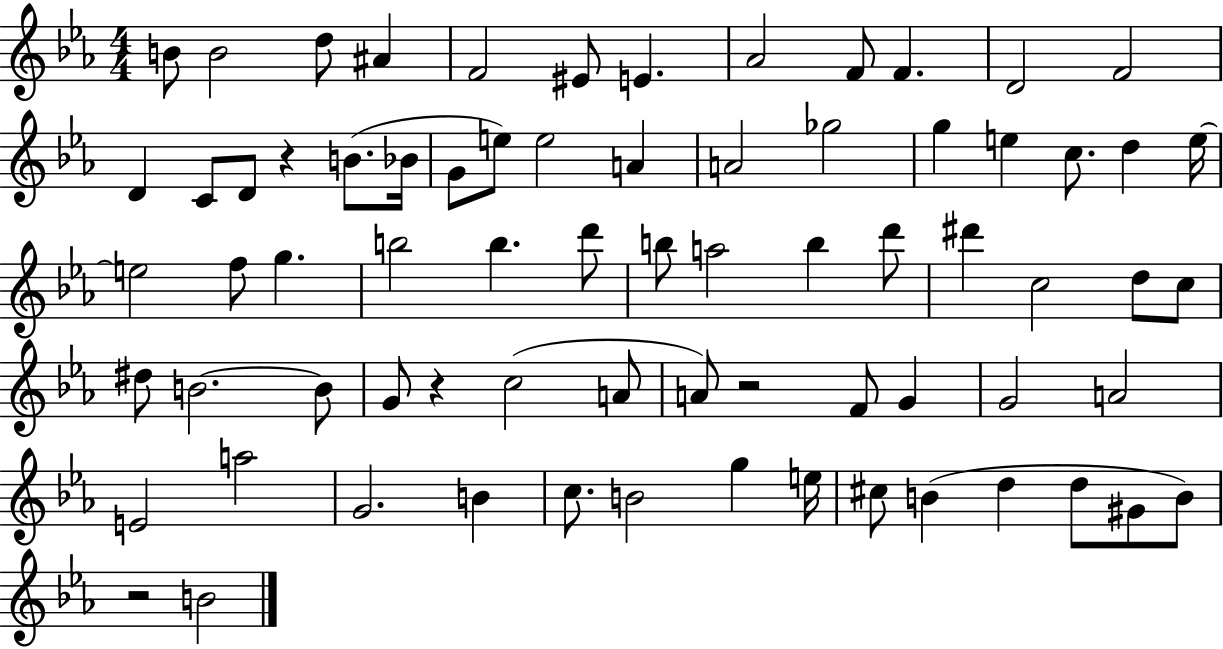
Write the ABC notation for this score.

X:1
T:
M:4/4
L:1/8
K:Eb
=B =B4 d ^A2 | F4 ^E =E3 | A4 F F3 | D4 F4 |
D2 C D z2 (=B3/2 _B/2 | G =e) =e4 =A2 | =A4 _g4 | g2 =e2 c3/2 d2 =e/2- |
=e4 f g3 | =b4 =b3 d' | =b =a4 =b2 d' | ^d'2 c4 =d c |
^d =B6- =B | G z2 (c4 =A | =A) z4 F G2 | G4 =A4 |
=E4 =a4 | G6 =B2 | c3/2 =B4 g2 =e/2 | ^c (=B2 d2 d ^G =B) |
z4 =B4 |]